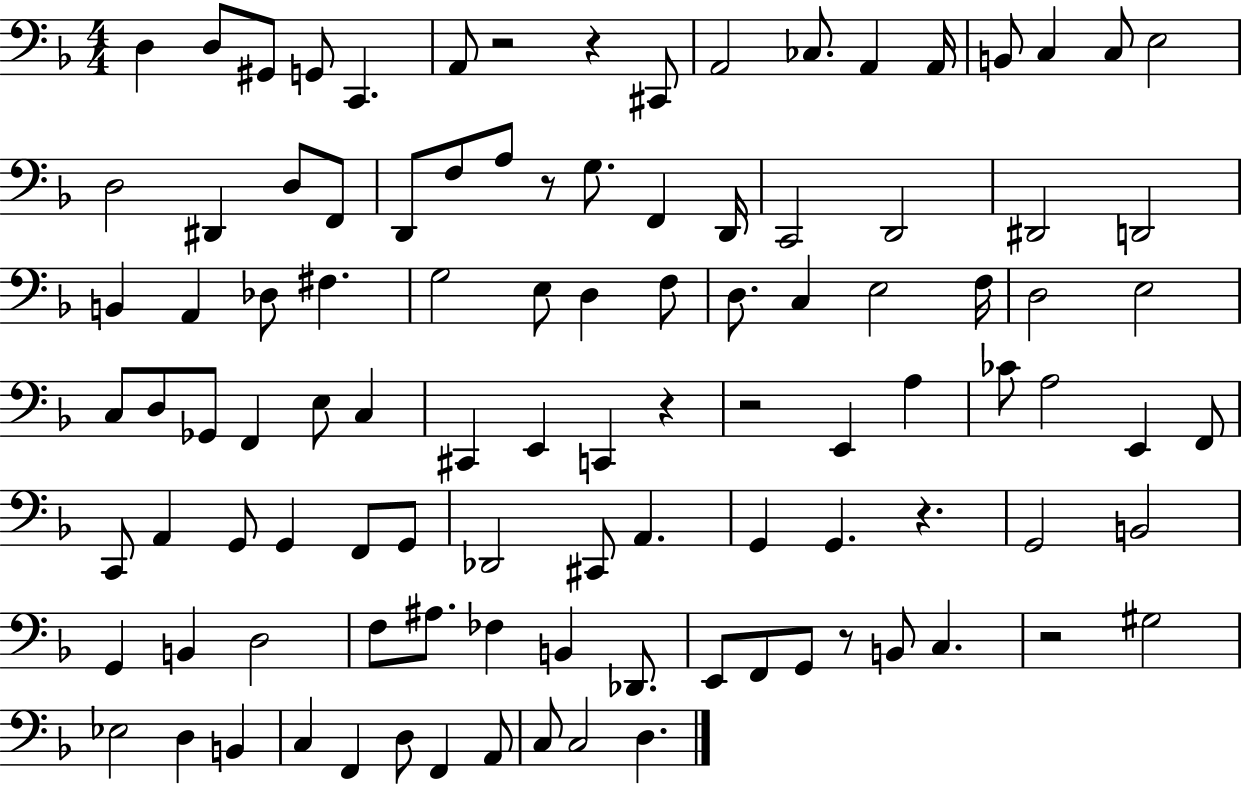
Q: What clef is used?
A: bass